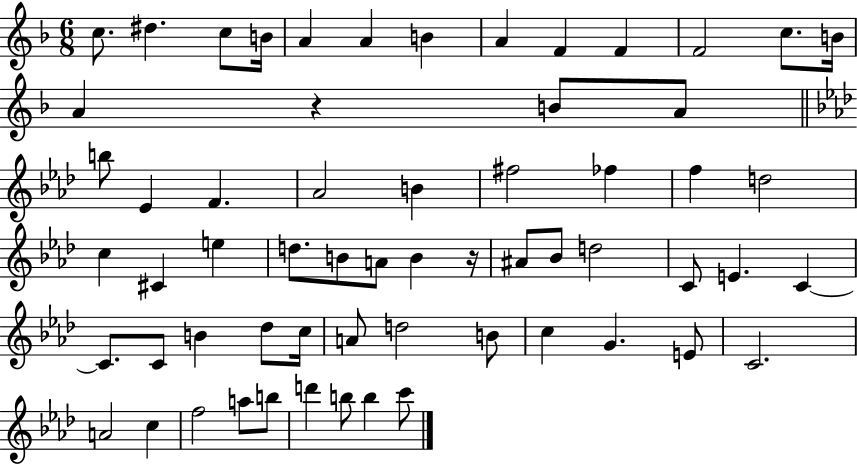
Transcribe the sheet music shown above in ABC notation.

X:1
T:
M:6/8
L:1/8
K:F
c3/2 ^d3 c =B/2 | A2 A2 =B2 | A2 F2 F2 | F4 c3/2 =B/2 |
A2 z2 =B A ||
K:Fm
=b E2 F3 | A4 =B2 | ^f4 _f2 | f2 =d4 |
c2 ^C2 =e2 | =d3/2 =B =A =B2 z/2 | ^A B =d4 | C =E3 C2- |
C3/2 C =B2 d c/2 | =A =d4 =B | c2 G3 =E | C6 |
=A4 c2 | f4 =a =b | =d'2 =b =b2 c' |]